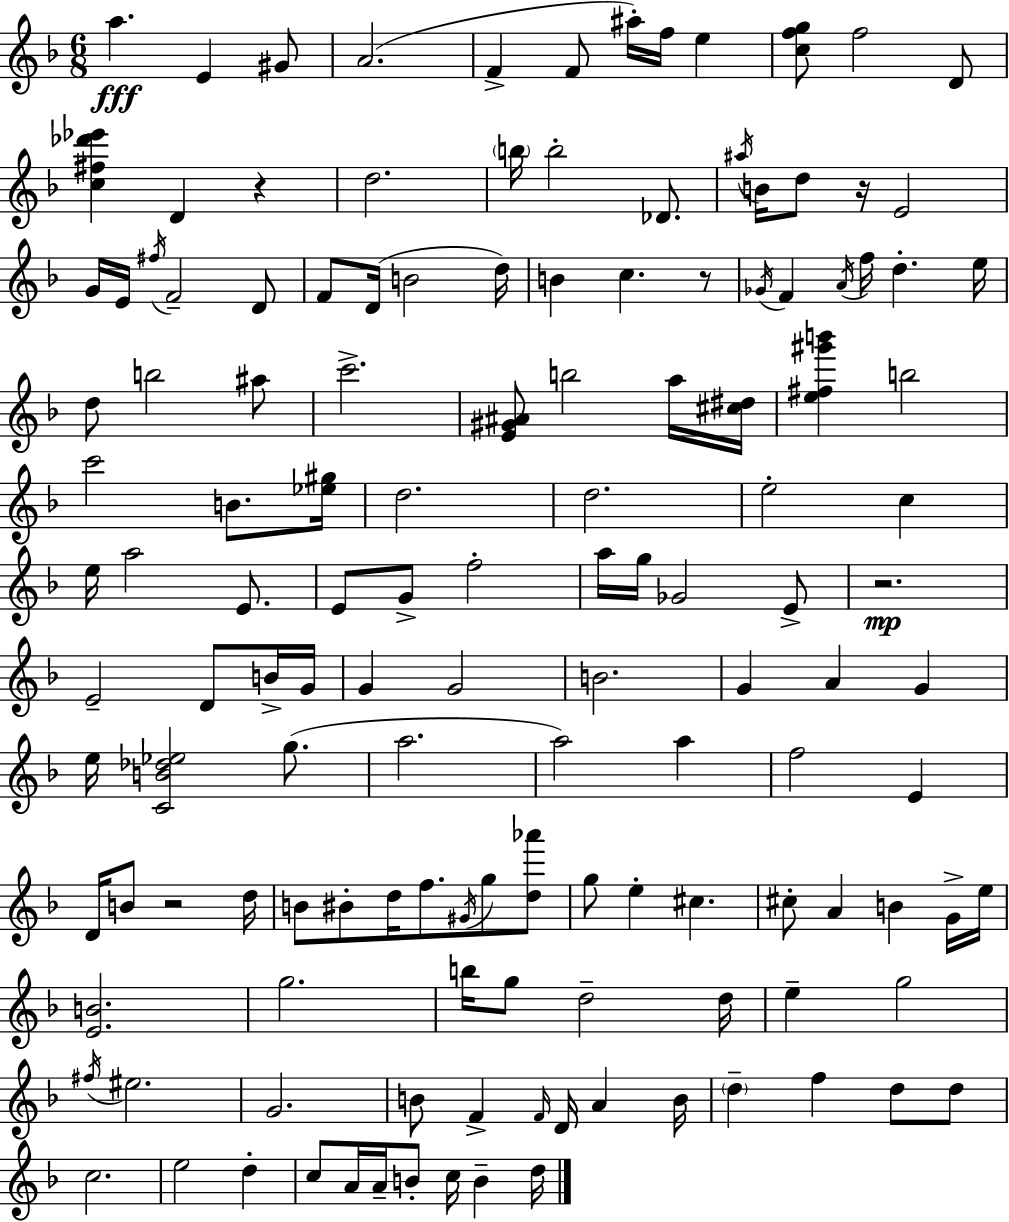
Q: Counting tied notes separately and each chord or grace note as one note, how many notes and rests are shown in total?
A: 138